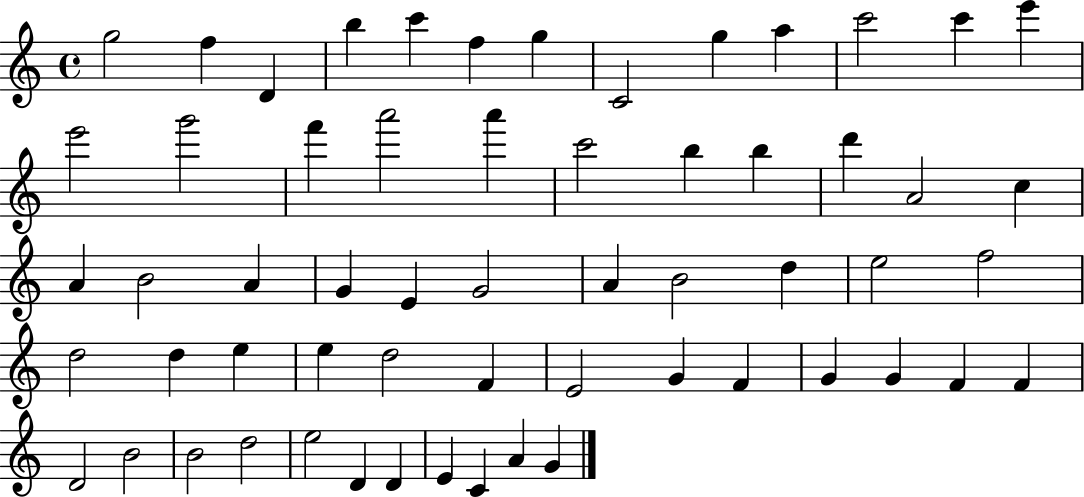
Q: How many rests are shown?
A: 0